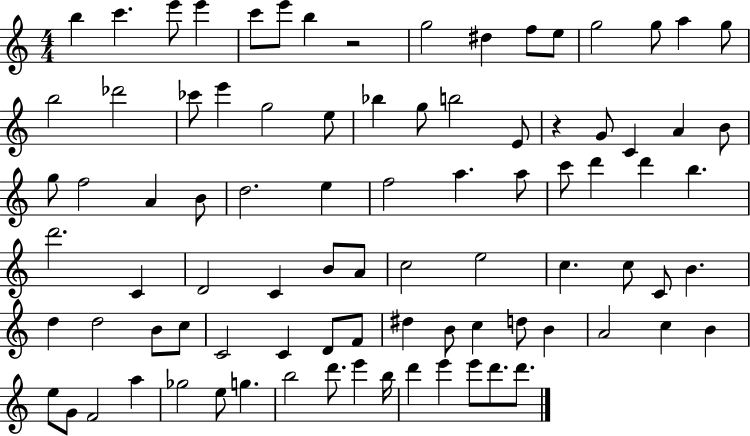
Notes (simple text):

B5/q C6/q. E6/e E6/q C6/e E6/e B5/q R/h G5/h D#5/q F5/e E5/e G5/h G5/e A5/q G5/e B5/h Db6/h Cb6/e E6/q G5/h E5/e Bb5/q G5/e B5/h E4/e R/q G4/e C4/q A4/q B4/e G5/e F5/h A4/q B4/e D5/h. E5/q F5/h A5/q. A5/e C6/e D6/q D6/q B5/q. D6/h. C4/q D4/h C4/q B4/e A4/e C5/h E5/h C5/q. C5/e C4/e B4/q. D5/q D5/h B4/e C5/e C4/h C4/q D4/e F4/e D#5/q B4/e C5/q D5/e B4/q A4/h C5/q B4/q E5/e G4/e F4/h A5/q Gb5/h E5/e G5/q. B5/h D6/e. E6/q B5/s D6/q E6/q E6/e D6/e. D6/e.